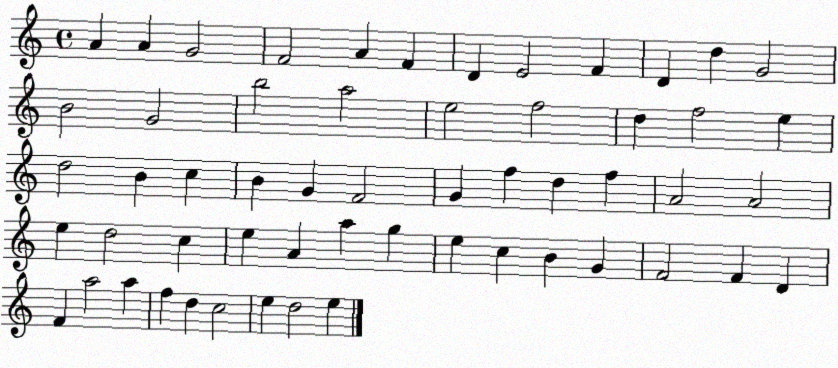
X:1
T:
M:C
L:1/8
K:C
A2 A2 G4 | F4 A2 F2 | D2 E4 F2 | D2 d2 G4 |
B4 G4 | b4 a4 | e4 f4 | d2 f4 e2 |
d4 B2 c2 | B2 G2 F4 | G2 f2 d2 f2 | A4 A4 |
e2 d4 c2 | e2 A2 a2 g2 | e2 c2 B2 G2 | F4 F2 D2 |
F2 a4 a2 | f2 d2 c4 | e2 d4 e2 |]